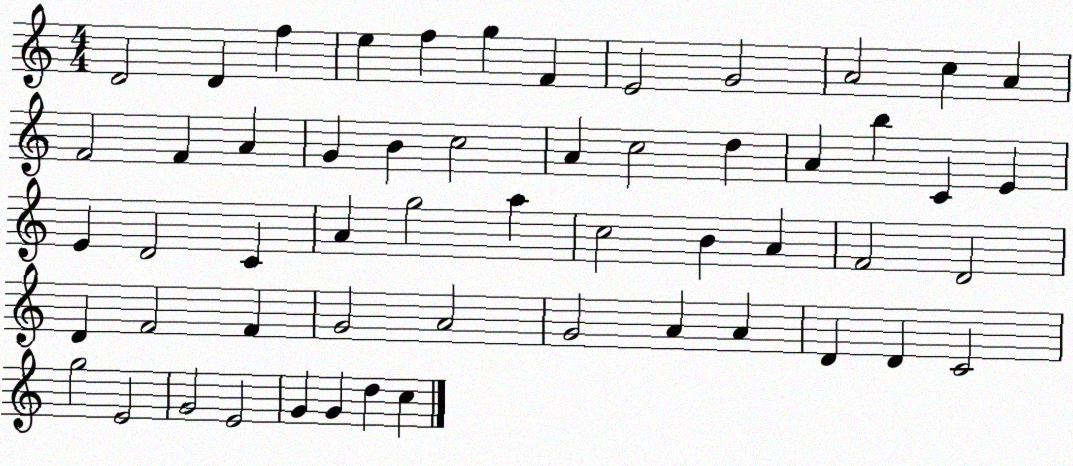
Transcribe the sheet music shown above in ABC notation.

X:1
T:
M:4/4
L:1/8
K:C
D4 D2 f2 | e2 f2 g2 F2 | E4 G4 | A4 c2 A2 |
F4 F2 A2 | G2 B2 c4 | A2 c4 d2 | A2 b2 C2 E2 |
E2 D4 C2 | A2 g4 a2 | c4 B2 A2 | F4 D4 |
D2 F4 F2 | G4 A4 | G4 A2 A2 | D2 D2 C4 |
g4 E4 | G4 E4 | G2 G2 d2 c2 |]